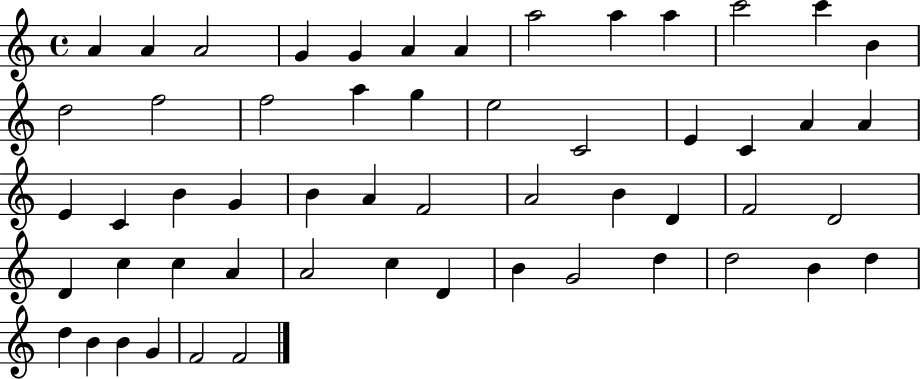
{
  \clef treble
  \time 4/4
  \defaultTimeSignature
  \key c \major
  a'4 a'4 a'2 | g'4 g'4 a'4 a'4 | a''2 a''4 a''4 | c'''2 c'''4 b'4 | \break d''2 f''2 | f''2 a''4 g''4 | e''2 c'2 | e'4 c'4 a'4 a'4 | \break e'4 c'4 b'4 g'4 | b'4 a'4 f'2 | a'2 b'4 d'4 | f'2 d'2 | \break d'4 c''4 c''4 a'4 | a'2 c''4 d'4 | b'4 g'2 d''4 | d''2 b'4 d''4 | \break d''4 b'4 b'4 g'4 | f'2 f'2 | \bar "|."
}